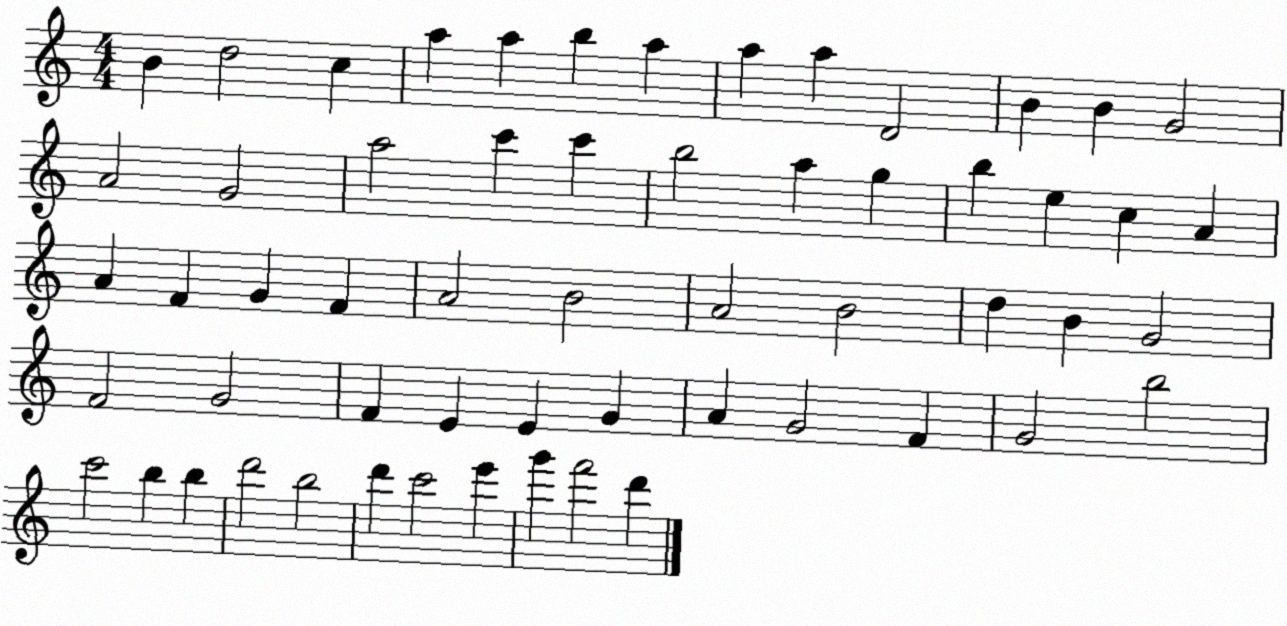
X:1
T:
M:4/4
L:1/8
K:C
B2 d4 c2 | a2 a2 b2 a2 | a2 a2 D4 | B2 B2 G4 |
A4 G4 | a4 c'2 c'2 | b4 a2 g2 | b2 e2 c2 A2 |
A2 F2 G2 F2 | A4 B4 | A4 B4 | d2 B2 G4 |
F4 G4 | F2 E2 E2 G2 | A2 G4 F2 | G4 b4 |
c'4 b2 b2 | d'4 b4 | d'2 c'4 e'2 | g'2 f'4 d'2 |]